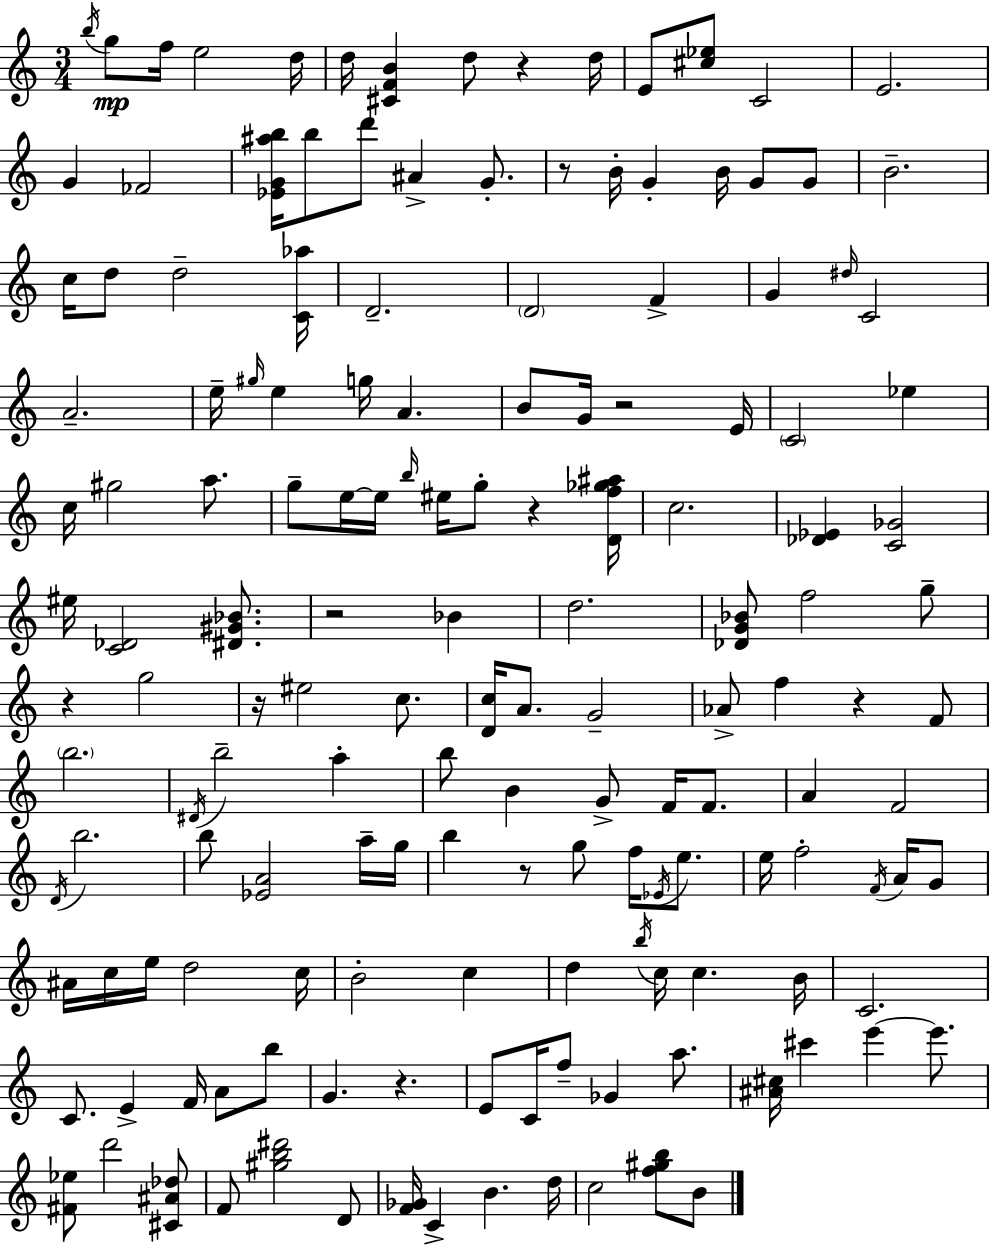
X:1
T:
M:3/4
L:1/8
K:C
{/b/2} !mp!g f/2 e4 d/2 | d/2 [^CFB]2 d z2 d/2 | E [^c_e] =C4 | E6 |
G2 _F4 | [_EG^ab]/2 b d' !accent!^A2 .G3/2 | z .B/2 .G2 B/2 G G | !tenuto!B6 |
c/2 d !tenuto!d4 [C_a]/2 | !tenuto!D6 | D4 !accent!F2 | G2 {^d/2} C4 |
!tenuto!A6 | !tenuto!e/2 {^g/2} e2 =g/2 A3 | B G/2 z4 E/2 | C4 _e2 |
c/2 ^g4 a3/2 | !tenuto!g e/2- e/2 {b/2} ^e/2 .g z2 [Df_g^a]/2 | c6 | [_D_E]2 [C_G]4 |
^e/2 [C_D]4 [^D^G_B]3/2 | z4 _B2 | d6 | [_DG_B] f4 !tenuto!g |
z2 g4 | z/2 ^e4 c3/2 | [Dc]/2 A3/2 !tenuto!G4 | !accent!_A f2 z2 F |
b6 | {/^D/2} !tenuto!b4 .a2 | b B2 !accent!G F/2 F3/2 | A2 F4 |
{/D/2} b6 | b [_EA]4 !tenuto!a/2 g/2 | b2 z g f/2 {/_E/2} =e3/2 | e/2 .f4 {/F/2} A/2 G |
^A/2 c/2 e/2 d4 c/2 | .B4 c2 | d2 {/b/2} c/2 c3 B/2 | C6 |
C3/2 !accent!E2 F/2 A b | G3 z3 | E C/2 !tenuto!f _G2 a3/2 | [^A^c]/2 ^c'2 e'2- e'3/2 |
[^F_e] d'4 [^C^A_d] | F [^gb^d']4 =D | [F_G]/2 !accent!C2 B3 d/2 | c4 [f^gb] B |]